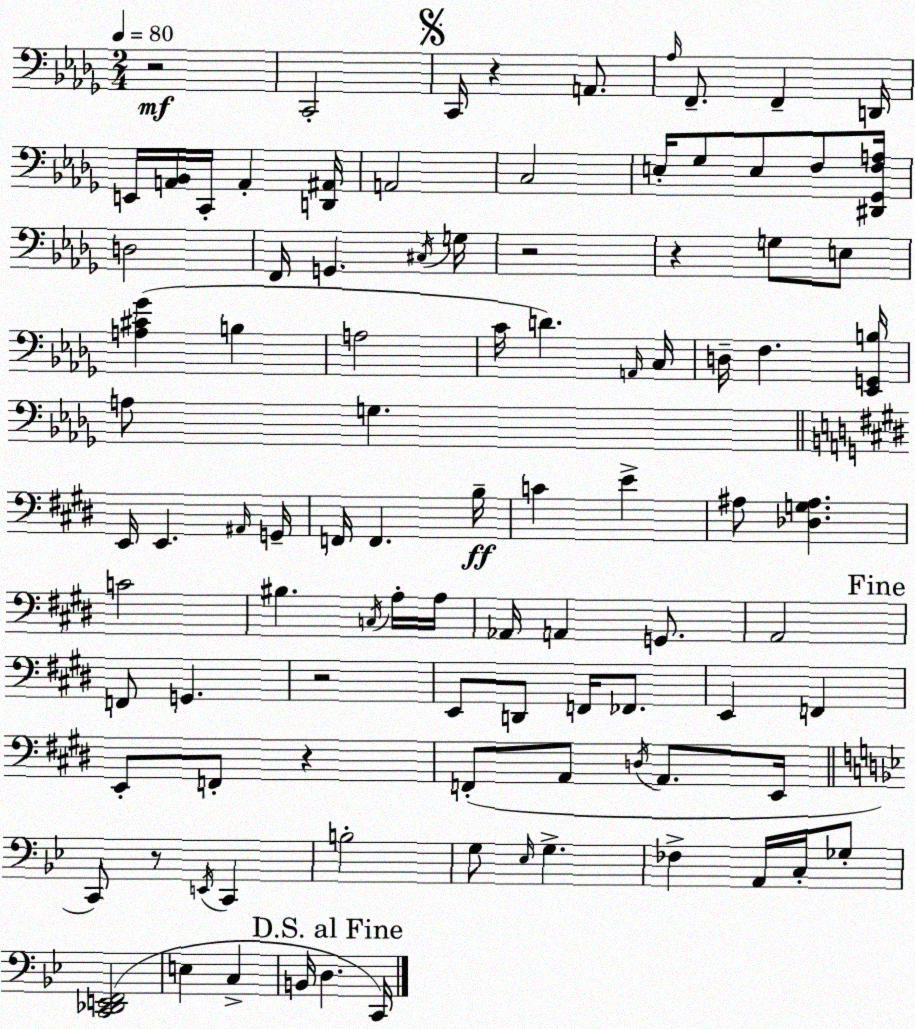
X:1
T:
M:2/4
L:1/8
Q:1/4=80
K:Bbm clef=bass
!mf!z4 | .C,,4 !segno!| C,,/2 z2 =A,,3/2 | {A,/2} !tenuto!F,,3/2 !tenuto!F,,2 =D,,/2 |
=E,,/2 [=A,,B,,]/2 .C,,/2 .=A,,2 [=D,,^A,,]/2 | =A,,4 | C,4 | .=E,/2 G, =E, F, [^D,,G,,F,=A,]/2 |
=D,4 | F,,/2 =G,,3 {/^C,/2} =G,/2 | z4 | z2 =G, =E, |
([=A,^CG]2 =B,2 | =A,4 | C/2 =D3) {=A,,/2} C,/2 | !tenuto!=D,/2 F,3 [E,,=G,,=B,]/2 |
=A, =G,3 ||
K:E clef=bass
E,,/2 E,,3 {^A,,/2} !tenuto!=G,,/2 | =F,,/2 =F,,3 !ff!!tenuto!B,/2 | =C2 !accent!E2 | ^A, [_D,=G,^A,]3 |
=C4 | ^B,3 {/=C,/2} .A,/2 A,/2 | _A,,/2 =A,,2 =G,,3/2 | A,,4 "^Fine"|
=F,, =G,,3 | z4 | E,, =D,, =F,,/2 _F,,3/2 | E,,2 =F,,2 |
.E,, .=F,, z2 | (.=F,, A,, {/=D,/2} A,,3/2 E,,/2 ||
K:Bb clef=bass
C,,) z {/=E,,/2} C,,2 | .=B,4 | G, {E,/2} !accent!G,3 | !accent!_F,2 A,,/2 .C,/2 ._G, |
([C,,_D,,=E,,F,,]4 | =E,2 !accent!C,2 | =B,,/2 D,3 C,,/2) "^D.S. al Fine"|]